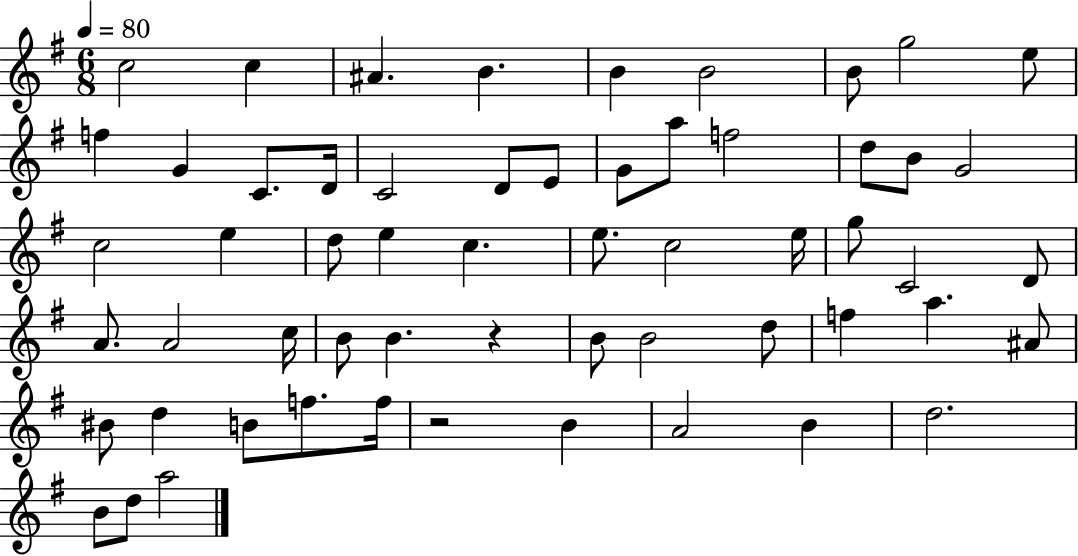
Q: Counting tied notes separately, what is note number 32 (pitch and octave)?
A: C4